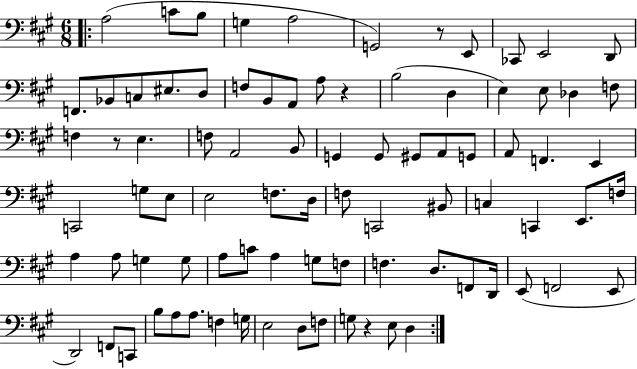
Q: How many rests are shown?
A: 4